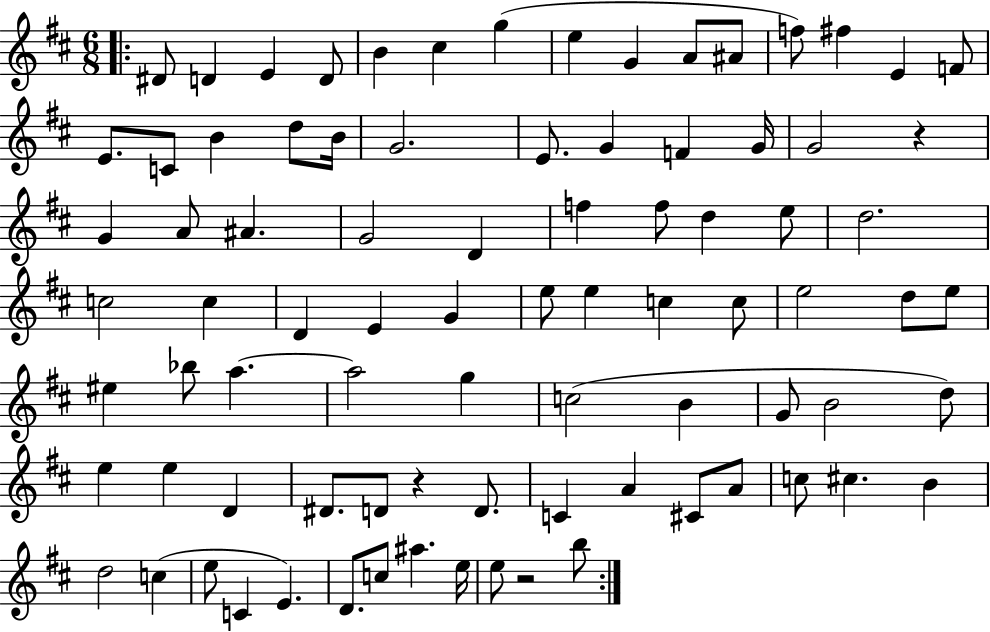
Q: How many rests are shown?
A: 3